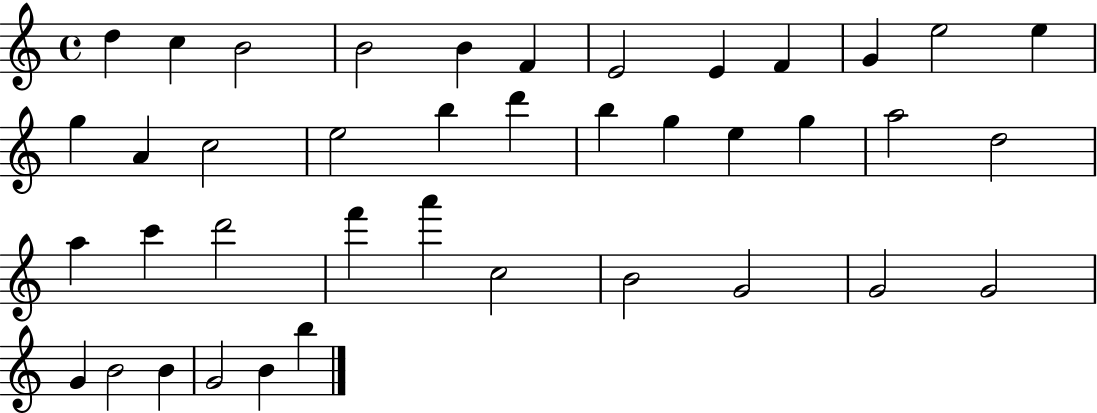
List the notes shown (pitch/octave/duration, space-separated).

D5/q C5/q B4/h B4/h B4/q F4/q E4/h E4/q F4/q G4/q E5/h E5/q G5/q A4/q C5/h E5/h B5/q D6/q B5/q G5/q E5/q G5/q A5/h D5/h A5/q C6/q D6/h F6/q A6/q C5/h B4/h G4/h G4/h G4/h G4/q B4/h B4/q G4/h B4/q B5/q